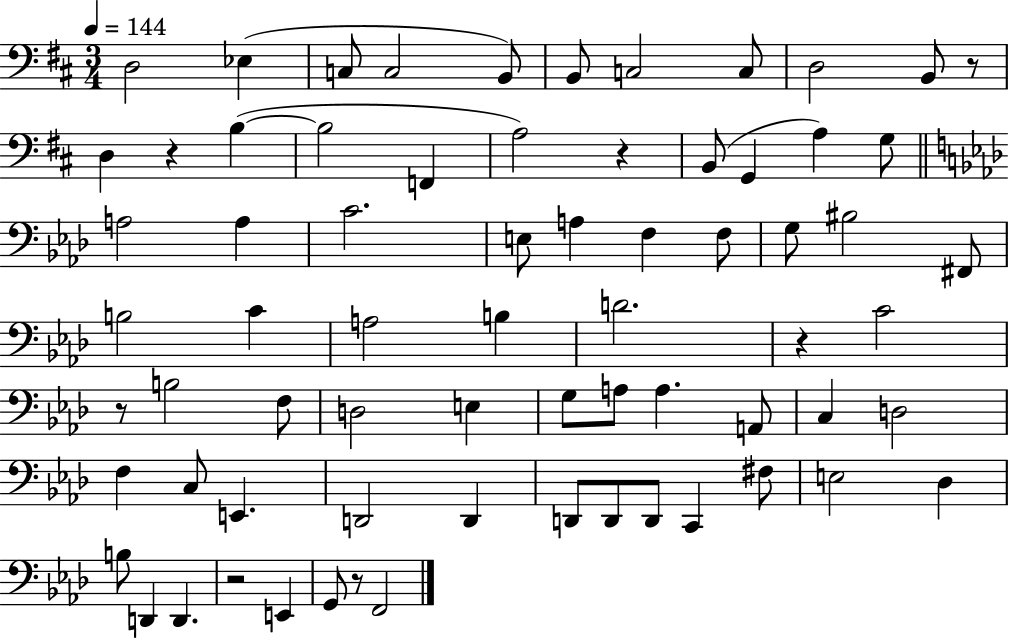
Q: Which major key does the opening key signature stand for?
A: D major